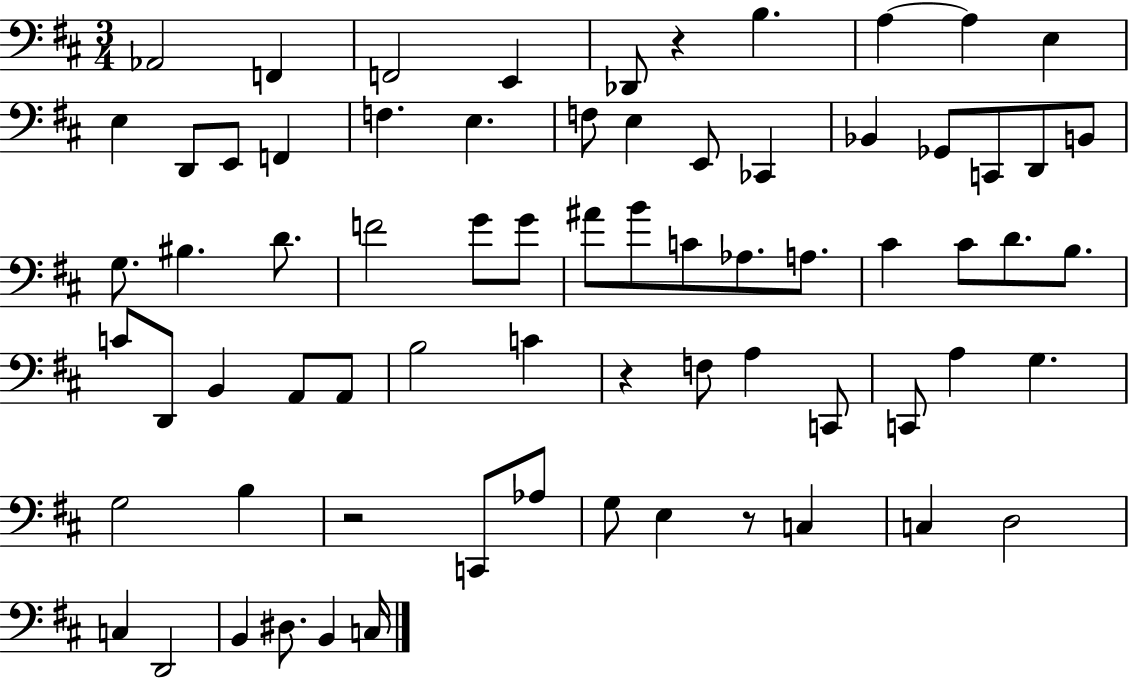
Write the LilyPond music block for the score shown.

{
  \clef bass
  \numericTimeSignature
  \time 3/4
  \key d \major
  aes,2 f,4 | f,2 e,4 | des,8 r4 b4. | a4~ a4 e4 | \break e4 d,8 e,8 f,4 | f4. e4. | f8 e4 e,8 ces,4 | bes,4 ges,8 c,8 d,8 b,8 | \break g8. bis4. d'8. | f'2 g'8 g'8 | ais'8 b'8 c'8 aes8. a8. | cis'4 cis'8 d'8. b8. | \break c'8 d,8 b,4 a,8 a,8 | b2 c'4 | r4 f8 a4 c,8 | c,8 a4 g4. | \break g2 b4 | r2 c,8 aes8 | g8 e4 r8 c4 | c4 d2 | \break c4 d,2 | b,4 dis8. b,4 c16 | \bar "|."
}